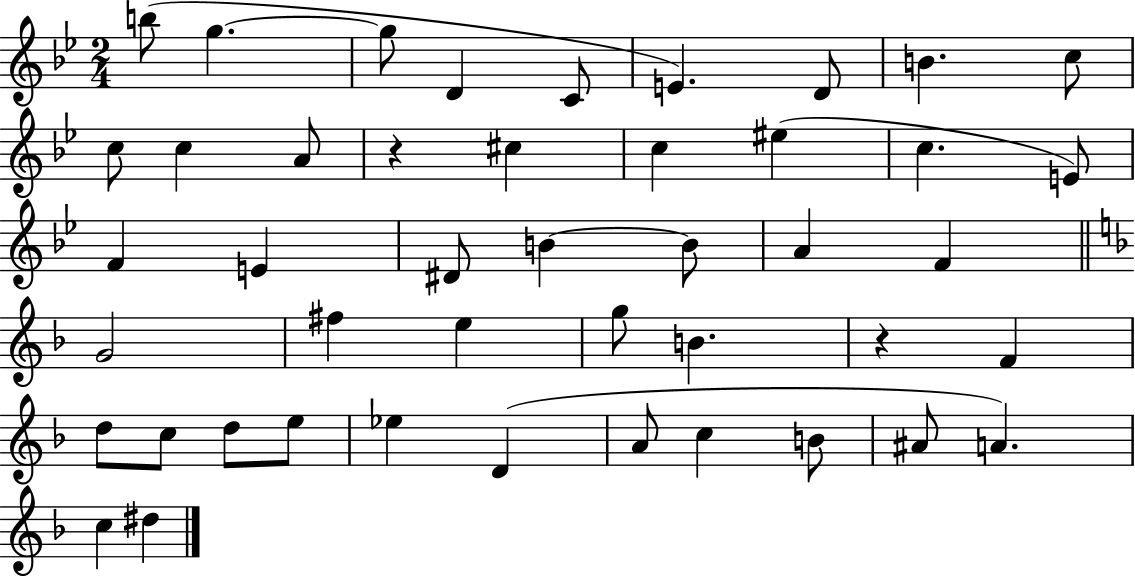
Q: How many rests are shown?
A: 2